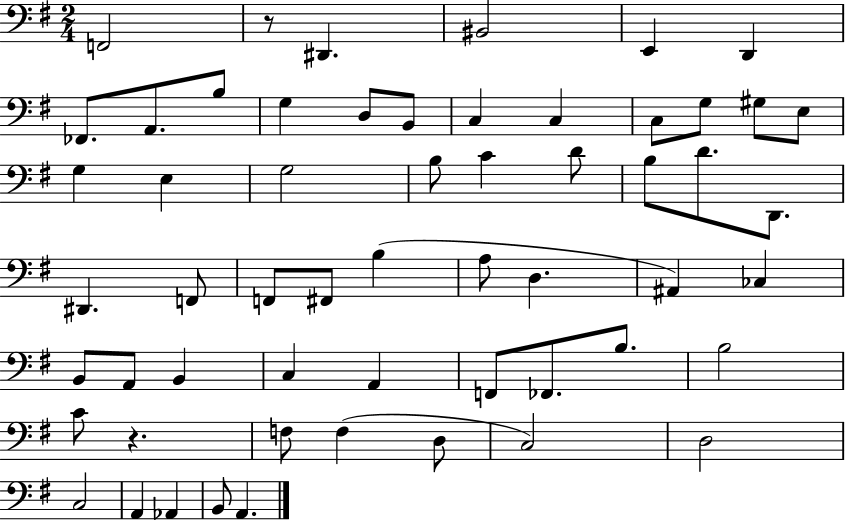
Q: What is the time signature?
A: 2/4